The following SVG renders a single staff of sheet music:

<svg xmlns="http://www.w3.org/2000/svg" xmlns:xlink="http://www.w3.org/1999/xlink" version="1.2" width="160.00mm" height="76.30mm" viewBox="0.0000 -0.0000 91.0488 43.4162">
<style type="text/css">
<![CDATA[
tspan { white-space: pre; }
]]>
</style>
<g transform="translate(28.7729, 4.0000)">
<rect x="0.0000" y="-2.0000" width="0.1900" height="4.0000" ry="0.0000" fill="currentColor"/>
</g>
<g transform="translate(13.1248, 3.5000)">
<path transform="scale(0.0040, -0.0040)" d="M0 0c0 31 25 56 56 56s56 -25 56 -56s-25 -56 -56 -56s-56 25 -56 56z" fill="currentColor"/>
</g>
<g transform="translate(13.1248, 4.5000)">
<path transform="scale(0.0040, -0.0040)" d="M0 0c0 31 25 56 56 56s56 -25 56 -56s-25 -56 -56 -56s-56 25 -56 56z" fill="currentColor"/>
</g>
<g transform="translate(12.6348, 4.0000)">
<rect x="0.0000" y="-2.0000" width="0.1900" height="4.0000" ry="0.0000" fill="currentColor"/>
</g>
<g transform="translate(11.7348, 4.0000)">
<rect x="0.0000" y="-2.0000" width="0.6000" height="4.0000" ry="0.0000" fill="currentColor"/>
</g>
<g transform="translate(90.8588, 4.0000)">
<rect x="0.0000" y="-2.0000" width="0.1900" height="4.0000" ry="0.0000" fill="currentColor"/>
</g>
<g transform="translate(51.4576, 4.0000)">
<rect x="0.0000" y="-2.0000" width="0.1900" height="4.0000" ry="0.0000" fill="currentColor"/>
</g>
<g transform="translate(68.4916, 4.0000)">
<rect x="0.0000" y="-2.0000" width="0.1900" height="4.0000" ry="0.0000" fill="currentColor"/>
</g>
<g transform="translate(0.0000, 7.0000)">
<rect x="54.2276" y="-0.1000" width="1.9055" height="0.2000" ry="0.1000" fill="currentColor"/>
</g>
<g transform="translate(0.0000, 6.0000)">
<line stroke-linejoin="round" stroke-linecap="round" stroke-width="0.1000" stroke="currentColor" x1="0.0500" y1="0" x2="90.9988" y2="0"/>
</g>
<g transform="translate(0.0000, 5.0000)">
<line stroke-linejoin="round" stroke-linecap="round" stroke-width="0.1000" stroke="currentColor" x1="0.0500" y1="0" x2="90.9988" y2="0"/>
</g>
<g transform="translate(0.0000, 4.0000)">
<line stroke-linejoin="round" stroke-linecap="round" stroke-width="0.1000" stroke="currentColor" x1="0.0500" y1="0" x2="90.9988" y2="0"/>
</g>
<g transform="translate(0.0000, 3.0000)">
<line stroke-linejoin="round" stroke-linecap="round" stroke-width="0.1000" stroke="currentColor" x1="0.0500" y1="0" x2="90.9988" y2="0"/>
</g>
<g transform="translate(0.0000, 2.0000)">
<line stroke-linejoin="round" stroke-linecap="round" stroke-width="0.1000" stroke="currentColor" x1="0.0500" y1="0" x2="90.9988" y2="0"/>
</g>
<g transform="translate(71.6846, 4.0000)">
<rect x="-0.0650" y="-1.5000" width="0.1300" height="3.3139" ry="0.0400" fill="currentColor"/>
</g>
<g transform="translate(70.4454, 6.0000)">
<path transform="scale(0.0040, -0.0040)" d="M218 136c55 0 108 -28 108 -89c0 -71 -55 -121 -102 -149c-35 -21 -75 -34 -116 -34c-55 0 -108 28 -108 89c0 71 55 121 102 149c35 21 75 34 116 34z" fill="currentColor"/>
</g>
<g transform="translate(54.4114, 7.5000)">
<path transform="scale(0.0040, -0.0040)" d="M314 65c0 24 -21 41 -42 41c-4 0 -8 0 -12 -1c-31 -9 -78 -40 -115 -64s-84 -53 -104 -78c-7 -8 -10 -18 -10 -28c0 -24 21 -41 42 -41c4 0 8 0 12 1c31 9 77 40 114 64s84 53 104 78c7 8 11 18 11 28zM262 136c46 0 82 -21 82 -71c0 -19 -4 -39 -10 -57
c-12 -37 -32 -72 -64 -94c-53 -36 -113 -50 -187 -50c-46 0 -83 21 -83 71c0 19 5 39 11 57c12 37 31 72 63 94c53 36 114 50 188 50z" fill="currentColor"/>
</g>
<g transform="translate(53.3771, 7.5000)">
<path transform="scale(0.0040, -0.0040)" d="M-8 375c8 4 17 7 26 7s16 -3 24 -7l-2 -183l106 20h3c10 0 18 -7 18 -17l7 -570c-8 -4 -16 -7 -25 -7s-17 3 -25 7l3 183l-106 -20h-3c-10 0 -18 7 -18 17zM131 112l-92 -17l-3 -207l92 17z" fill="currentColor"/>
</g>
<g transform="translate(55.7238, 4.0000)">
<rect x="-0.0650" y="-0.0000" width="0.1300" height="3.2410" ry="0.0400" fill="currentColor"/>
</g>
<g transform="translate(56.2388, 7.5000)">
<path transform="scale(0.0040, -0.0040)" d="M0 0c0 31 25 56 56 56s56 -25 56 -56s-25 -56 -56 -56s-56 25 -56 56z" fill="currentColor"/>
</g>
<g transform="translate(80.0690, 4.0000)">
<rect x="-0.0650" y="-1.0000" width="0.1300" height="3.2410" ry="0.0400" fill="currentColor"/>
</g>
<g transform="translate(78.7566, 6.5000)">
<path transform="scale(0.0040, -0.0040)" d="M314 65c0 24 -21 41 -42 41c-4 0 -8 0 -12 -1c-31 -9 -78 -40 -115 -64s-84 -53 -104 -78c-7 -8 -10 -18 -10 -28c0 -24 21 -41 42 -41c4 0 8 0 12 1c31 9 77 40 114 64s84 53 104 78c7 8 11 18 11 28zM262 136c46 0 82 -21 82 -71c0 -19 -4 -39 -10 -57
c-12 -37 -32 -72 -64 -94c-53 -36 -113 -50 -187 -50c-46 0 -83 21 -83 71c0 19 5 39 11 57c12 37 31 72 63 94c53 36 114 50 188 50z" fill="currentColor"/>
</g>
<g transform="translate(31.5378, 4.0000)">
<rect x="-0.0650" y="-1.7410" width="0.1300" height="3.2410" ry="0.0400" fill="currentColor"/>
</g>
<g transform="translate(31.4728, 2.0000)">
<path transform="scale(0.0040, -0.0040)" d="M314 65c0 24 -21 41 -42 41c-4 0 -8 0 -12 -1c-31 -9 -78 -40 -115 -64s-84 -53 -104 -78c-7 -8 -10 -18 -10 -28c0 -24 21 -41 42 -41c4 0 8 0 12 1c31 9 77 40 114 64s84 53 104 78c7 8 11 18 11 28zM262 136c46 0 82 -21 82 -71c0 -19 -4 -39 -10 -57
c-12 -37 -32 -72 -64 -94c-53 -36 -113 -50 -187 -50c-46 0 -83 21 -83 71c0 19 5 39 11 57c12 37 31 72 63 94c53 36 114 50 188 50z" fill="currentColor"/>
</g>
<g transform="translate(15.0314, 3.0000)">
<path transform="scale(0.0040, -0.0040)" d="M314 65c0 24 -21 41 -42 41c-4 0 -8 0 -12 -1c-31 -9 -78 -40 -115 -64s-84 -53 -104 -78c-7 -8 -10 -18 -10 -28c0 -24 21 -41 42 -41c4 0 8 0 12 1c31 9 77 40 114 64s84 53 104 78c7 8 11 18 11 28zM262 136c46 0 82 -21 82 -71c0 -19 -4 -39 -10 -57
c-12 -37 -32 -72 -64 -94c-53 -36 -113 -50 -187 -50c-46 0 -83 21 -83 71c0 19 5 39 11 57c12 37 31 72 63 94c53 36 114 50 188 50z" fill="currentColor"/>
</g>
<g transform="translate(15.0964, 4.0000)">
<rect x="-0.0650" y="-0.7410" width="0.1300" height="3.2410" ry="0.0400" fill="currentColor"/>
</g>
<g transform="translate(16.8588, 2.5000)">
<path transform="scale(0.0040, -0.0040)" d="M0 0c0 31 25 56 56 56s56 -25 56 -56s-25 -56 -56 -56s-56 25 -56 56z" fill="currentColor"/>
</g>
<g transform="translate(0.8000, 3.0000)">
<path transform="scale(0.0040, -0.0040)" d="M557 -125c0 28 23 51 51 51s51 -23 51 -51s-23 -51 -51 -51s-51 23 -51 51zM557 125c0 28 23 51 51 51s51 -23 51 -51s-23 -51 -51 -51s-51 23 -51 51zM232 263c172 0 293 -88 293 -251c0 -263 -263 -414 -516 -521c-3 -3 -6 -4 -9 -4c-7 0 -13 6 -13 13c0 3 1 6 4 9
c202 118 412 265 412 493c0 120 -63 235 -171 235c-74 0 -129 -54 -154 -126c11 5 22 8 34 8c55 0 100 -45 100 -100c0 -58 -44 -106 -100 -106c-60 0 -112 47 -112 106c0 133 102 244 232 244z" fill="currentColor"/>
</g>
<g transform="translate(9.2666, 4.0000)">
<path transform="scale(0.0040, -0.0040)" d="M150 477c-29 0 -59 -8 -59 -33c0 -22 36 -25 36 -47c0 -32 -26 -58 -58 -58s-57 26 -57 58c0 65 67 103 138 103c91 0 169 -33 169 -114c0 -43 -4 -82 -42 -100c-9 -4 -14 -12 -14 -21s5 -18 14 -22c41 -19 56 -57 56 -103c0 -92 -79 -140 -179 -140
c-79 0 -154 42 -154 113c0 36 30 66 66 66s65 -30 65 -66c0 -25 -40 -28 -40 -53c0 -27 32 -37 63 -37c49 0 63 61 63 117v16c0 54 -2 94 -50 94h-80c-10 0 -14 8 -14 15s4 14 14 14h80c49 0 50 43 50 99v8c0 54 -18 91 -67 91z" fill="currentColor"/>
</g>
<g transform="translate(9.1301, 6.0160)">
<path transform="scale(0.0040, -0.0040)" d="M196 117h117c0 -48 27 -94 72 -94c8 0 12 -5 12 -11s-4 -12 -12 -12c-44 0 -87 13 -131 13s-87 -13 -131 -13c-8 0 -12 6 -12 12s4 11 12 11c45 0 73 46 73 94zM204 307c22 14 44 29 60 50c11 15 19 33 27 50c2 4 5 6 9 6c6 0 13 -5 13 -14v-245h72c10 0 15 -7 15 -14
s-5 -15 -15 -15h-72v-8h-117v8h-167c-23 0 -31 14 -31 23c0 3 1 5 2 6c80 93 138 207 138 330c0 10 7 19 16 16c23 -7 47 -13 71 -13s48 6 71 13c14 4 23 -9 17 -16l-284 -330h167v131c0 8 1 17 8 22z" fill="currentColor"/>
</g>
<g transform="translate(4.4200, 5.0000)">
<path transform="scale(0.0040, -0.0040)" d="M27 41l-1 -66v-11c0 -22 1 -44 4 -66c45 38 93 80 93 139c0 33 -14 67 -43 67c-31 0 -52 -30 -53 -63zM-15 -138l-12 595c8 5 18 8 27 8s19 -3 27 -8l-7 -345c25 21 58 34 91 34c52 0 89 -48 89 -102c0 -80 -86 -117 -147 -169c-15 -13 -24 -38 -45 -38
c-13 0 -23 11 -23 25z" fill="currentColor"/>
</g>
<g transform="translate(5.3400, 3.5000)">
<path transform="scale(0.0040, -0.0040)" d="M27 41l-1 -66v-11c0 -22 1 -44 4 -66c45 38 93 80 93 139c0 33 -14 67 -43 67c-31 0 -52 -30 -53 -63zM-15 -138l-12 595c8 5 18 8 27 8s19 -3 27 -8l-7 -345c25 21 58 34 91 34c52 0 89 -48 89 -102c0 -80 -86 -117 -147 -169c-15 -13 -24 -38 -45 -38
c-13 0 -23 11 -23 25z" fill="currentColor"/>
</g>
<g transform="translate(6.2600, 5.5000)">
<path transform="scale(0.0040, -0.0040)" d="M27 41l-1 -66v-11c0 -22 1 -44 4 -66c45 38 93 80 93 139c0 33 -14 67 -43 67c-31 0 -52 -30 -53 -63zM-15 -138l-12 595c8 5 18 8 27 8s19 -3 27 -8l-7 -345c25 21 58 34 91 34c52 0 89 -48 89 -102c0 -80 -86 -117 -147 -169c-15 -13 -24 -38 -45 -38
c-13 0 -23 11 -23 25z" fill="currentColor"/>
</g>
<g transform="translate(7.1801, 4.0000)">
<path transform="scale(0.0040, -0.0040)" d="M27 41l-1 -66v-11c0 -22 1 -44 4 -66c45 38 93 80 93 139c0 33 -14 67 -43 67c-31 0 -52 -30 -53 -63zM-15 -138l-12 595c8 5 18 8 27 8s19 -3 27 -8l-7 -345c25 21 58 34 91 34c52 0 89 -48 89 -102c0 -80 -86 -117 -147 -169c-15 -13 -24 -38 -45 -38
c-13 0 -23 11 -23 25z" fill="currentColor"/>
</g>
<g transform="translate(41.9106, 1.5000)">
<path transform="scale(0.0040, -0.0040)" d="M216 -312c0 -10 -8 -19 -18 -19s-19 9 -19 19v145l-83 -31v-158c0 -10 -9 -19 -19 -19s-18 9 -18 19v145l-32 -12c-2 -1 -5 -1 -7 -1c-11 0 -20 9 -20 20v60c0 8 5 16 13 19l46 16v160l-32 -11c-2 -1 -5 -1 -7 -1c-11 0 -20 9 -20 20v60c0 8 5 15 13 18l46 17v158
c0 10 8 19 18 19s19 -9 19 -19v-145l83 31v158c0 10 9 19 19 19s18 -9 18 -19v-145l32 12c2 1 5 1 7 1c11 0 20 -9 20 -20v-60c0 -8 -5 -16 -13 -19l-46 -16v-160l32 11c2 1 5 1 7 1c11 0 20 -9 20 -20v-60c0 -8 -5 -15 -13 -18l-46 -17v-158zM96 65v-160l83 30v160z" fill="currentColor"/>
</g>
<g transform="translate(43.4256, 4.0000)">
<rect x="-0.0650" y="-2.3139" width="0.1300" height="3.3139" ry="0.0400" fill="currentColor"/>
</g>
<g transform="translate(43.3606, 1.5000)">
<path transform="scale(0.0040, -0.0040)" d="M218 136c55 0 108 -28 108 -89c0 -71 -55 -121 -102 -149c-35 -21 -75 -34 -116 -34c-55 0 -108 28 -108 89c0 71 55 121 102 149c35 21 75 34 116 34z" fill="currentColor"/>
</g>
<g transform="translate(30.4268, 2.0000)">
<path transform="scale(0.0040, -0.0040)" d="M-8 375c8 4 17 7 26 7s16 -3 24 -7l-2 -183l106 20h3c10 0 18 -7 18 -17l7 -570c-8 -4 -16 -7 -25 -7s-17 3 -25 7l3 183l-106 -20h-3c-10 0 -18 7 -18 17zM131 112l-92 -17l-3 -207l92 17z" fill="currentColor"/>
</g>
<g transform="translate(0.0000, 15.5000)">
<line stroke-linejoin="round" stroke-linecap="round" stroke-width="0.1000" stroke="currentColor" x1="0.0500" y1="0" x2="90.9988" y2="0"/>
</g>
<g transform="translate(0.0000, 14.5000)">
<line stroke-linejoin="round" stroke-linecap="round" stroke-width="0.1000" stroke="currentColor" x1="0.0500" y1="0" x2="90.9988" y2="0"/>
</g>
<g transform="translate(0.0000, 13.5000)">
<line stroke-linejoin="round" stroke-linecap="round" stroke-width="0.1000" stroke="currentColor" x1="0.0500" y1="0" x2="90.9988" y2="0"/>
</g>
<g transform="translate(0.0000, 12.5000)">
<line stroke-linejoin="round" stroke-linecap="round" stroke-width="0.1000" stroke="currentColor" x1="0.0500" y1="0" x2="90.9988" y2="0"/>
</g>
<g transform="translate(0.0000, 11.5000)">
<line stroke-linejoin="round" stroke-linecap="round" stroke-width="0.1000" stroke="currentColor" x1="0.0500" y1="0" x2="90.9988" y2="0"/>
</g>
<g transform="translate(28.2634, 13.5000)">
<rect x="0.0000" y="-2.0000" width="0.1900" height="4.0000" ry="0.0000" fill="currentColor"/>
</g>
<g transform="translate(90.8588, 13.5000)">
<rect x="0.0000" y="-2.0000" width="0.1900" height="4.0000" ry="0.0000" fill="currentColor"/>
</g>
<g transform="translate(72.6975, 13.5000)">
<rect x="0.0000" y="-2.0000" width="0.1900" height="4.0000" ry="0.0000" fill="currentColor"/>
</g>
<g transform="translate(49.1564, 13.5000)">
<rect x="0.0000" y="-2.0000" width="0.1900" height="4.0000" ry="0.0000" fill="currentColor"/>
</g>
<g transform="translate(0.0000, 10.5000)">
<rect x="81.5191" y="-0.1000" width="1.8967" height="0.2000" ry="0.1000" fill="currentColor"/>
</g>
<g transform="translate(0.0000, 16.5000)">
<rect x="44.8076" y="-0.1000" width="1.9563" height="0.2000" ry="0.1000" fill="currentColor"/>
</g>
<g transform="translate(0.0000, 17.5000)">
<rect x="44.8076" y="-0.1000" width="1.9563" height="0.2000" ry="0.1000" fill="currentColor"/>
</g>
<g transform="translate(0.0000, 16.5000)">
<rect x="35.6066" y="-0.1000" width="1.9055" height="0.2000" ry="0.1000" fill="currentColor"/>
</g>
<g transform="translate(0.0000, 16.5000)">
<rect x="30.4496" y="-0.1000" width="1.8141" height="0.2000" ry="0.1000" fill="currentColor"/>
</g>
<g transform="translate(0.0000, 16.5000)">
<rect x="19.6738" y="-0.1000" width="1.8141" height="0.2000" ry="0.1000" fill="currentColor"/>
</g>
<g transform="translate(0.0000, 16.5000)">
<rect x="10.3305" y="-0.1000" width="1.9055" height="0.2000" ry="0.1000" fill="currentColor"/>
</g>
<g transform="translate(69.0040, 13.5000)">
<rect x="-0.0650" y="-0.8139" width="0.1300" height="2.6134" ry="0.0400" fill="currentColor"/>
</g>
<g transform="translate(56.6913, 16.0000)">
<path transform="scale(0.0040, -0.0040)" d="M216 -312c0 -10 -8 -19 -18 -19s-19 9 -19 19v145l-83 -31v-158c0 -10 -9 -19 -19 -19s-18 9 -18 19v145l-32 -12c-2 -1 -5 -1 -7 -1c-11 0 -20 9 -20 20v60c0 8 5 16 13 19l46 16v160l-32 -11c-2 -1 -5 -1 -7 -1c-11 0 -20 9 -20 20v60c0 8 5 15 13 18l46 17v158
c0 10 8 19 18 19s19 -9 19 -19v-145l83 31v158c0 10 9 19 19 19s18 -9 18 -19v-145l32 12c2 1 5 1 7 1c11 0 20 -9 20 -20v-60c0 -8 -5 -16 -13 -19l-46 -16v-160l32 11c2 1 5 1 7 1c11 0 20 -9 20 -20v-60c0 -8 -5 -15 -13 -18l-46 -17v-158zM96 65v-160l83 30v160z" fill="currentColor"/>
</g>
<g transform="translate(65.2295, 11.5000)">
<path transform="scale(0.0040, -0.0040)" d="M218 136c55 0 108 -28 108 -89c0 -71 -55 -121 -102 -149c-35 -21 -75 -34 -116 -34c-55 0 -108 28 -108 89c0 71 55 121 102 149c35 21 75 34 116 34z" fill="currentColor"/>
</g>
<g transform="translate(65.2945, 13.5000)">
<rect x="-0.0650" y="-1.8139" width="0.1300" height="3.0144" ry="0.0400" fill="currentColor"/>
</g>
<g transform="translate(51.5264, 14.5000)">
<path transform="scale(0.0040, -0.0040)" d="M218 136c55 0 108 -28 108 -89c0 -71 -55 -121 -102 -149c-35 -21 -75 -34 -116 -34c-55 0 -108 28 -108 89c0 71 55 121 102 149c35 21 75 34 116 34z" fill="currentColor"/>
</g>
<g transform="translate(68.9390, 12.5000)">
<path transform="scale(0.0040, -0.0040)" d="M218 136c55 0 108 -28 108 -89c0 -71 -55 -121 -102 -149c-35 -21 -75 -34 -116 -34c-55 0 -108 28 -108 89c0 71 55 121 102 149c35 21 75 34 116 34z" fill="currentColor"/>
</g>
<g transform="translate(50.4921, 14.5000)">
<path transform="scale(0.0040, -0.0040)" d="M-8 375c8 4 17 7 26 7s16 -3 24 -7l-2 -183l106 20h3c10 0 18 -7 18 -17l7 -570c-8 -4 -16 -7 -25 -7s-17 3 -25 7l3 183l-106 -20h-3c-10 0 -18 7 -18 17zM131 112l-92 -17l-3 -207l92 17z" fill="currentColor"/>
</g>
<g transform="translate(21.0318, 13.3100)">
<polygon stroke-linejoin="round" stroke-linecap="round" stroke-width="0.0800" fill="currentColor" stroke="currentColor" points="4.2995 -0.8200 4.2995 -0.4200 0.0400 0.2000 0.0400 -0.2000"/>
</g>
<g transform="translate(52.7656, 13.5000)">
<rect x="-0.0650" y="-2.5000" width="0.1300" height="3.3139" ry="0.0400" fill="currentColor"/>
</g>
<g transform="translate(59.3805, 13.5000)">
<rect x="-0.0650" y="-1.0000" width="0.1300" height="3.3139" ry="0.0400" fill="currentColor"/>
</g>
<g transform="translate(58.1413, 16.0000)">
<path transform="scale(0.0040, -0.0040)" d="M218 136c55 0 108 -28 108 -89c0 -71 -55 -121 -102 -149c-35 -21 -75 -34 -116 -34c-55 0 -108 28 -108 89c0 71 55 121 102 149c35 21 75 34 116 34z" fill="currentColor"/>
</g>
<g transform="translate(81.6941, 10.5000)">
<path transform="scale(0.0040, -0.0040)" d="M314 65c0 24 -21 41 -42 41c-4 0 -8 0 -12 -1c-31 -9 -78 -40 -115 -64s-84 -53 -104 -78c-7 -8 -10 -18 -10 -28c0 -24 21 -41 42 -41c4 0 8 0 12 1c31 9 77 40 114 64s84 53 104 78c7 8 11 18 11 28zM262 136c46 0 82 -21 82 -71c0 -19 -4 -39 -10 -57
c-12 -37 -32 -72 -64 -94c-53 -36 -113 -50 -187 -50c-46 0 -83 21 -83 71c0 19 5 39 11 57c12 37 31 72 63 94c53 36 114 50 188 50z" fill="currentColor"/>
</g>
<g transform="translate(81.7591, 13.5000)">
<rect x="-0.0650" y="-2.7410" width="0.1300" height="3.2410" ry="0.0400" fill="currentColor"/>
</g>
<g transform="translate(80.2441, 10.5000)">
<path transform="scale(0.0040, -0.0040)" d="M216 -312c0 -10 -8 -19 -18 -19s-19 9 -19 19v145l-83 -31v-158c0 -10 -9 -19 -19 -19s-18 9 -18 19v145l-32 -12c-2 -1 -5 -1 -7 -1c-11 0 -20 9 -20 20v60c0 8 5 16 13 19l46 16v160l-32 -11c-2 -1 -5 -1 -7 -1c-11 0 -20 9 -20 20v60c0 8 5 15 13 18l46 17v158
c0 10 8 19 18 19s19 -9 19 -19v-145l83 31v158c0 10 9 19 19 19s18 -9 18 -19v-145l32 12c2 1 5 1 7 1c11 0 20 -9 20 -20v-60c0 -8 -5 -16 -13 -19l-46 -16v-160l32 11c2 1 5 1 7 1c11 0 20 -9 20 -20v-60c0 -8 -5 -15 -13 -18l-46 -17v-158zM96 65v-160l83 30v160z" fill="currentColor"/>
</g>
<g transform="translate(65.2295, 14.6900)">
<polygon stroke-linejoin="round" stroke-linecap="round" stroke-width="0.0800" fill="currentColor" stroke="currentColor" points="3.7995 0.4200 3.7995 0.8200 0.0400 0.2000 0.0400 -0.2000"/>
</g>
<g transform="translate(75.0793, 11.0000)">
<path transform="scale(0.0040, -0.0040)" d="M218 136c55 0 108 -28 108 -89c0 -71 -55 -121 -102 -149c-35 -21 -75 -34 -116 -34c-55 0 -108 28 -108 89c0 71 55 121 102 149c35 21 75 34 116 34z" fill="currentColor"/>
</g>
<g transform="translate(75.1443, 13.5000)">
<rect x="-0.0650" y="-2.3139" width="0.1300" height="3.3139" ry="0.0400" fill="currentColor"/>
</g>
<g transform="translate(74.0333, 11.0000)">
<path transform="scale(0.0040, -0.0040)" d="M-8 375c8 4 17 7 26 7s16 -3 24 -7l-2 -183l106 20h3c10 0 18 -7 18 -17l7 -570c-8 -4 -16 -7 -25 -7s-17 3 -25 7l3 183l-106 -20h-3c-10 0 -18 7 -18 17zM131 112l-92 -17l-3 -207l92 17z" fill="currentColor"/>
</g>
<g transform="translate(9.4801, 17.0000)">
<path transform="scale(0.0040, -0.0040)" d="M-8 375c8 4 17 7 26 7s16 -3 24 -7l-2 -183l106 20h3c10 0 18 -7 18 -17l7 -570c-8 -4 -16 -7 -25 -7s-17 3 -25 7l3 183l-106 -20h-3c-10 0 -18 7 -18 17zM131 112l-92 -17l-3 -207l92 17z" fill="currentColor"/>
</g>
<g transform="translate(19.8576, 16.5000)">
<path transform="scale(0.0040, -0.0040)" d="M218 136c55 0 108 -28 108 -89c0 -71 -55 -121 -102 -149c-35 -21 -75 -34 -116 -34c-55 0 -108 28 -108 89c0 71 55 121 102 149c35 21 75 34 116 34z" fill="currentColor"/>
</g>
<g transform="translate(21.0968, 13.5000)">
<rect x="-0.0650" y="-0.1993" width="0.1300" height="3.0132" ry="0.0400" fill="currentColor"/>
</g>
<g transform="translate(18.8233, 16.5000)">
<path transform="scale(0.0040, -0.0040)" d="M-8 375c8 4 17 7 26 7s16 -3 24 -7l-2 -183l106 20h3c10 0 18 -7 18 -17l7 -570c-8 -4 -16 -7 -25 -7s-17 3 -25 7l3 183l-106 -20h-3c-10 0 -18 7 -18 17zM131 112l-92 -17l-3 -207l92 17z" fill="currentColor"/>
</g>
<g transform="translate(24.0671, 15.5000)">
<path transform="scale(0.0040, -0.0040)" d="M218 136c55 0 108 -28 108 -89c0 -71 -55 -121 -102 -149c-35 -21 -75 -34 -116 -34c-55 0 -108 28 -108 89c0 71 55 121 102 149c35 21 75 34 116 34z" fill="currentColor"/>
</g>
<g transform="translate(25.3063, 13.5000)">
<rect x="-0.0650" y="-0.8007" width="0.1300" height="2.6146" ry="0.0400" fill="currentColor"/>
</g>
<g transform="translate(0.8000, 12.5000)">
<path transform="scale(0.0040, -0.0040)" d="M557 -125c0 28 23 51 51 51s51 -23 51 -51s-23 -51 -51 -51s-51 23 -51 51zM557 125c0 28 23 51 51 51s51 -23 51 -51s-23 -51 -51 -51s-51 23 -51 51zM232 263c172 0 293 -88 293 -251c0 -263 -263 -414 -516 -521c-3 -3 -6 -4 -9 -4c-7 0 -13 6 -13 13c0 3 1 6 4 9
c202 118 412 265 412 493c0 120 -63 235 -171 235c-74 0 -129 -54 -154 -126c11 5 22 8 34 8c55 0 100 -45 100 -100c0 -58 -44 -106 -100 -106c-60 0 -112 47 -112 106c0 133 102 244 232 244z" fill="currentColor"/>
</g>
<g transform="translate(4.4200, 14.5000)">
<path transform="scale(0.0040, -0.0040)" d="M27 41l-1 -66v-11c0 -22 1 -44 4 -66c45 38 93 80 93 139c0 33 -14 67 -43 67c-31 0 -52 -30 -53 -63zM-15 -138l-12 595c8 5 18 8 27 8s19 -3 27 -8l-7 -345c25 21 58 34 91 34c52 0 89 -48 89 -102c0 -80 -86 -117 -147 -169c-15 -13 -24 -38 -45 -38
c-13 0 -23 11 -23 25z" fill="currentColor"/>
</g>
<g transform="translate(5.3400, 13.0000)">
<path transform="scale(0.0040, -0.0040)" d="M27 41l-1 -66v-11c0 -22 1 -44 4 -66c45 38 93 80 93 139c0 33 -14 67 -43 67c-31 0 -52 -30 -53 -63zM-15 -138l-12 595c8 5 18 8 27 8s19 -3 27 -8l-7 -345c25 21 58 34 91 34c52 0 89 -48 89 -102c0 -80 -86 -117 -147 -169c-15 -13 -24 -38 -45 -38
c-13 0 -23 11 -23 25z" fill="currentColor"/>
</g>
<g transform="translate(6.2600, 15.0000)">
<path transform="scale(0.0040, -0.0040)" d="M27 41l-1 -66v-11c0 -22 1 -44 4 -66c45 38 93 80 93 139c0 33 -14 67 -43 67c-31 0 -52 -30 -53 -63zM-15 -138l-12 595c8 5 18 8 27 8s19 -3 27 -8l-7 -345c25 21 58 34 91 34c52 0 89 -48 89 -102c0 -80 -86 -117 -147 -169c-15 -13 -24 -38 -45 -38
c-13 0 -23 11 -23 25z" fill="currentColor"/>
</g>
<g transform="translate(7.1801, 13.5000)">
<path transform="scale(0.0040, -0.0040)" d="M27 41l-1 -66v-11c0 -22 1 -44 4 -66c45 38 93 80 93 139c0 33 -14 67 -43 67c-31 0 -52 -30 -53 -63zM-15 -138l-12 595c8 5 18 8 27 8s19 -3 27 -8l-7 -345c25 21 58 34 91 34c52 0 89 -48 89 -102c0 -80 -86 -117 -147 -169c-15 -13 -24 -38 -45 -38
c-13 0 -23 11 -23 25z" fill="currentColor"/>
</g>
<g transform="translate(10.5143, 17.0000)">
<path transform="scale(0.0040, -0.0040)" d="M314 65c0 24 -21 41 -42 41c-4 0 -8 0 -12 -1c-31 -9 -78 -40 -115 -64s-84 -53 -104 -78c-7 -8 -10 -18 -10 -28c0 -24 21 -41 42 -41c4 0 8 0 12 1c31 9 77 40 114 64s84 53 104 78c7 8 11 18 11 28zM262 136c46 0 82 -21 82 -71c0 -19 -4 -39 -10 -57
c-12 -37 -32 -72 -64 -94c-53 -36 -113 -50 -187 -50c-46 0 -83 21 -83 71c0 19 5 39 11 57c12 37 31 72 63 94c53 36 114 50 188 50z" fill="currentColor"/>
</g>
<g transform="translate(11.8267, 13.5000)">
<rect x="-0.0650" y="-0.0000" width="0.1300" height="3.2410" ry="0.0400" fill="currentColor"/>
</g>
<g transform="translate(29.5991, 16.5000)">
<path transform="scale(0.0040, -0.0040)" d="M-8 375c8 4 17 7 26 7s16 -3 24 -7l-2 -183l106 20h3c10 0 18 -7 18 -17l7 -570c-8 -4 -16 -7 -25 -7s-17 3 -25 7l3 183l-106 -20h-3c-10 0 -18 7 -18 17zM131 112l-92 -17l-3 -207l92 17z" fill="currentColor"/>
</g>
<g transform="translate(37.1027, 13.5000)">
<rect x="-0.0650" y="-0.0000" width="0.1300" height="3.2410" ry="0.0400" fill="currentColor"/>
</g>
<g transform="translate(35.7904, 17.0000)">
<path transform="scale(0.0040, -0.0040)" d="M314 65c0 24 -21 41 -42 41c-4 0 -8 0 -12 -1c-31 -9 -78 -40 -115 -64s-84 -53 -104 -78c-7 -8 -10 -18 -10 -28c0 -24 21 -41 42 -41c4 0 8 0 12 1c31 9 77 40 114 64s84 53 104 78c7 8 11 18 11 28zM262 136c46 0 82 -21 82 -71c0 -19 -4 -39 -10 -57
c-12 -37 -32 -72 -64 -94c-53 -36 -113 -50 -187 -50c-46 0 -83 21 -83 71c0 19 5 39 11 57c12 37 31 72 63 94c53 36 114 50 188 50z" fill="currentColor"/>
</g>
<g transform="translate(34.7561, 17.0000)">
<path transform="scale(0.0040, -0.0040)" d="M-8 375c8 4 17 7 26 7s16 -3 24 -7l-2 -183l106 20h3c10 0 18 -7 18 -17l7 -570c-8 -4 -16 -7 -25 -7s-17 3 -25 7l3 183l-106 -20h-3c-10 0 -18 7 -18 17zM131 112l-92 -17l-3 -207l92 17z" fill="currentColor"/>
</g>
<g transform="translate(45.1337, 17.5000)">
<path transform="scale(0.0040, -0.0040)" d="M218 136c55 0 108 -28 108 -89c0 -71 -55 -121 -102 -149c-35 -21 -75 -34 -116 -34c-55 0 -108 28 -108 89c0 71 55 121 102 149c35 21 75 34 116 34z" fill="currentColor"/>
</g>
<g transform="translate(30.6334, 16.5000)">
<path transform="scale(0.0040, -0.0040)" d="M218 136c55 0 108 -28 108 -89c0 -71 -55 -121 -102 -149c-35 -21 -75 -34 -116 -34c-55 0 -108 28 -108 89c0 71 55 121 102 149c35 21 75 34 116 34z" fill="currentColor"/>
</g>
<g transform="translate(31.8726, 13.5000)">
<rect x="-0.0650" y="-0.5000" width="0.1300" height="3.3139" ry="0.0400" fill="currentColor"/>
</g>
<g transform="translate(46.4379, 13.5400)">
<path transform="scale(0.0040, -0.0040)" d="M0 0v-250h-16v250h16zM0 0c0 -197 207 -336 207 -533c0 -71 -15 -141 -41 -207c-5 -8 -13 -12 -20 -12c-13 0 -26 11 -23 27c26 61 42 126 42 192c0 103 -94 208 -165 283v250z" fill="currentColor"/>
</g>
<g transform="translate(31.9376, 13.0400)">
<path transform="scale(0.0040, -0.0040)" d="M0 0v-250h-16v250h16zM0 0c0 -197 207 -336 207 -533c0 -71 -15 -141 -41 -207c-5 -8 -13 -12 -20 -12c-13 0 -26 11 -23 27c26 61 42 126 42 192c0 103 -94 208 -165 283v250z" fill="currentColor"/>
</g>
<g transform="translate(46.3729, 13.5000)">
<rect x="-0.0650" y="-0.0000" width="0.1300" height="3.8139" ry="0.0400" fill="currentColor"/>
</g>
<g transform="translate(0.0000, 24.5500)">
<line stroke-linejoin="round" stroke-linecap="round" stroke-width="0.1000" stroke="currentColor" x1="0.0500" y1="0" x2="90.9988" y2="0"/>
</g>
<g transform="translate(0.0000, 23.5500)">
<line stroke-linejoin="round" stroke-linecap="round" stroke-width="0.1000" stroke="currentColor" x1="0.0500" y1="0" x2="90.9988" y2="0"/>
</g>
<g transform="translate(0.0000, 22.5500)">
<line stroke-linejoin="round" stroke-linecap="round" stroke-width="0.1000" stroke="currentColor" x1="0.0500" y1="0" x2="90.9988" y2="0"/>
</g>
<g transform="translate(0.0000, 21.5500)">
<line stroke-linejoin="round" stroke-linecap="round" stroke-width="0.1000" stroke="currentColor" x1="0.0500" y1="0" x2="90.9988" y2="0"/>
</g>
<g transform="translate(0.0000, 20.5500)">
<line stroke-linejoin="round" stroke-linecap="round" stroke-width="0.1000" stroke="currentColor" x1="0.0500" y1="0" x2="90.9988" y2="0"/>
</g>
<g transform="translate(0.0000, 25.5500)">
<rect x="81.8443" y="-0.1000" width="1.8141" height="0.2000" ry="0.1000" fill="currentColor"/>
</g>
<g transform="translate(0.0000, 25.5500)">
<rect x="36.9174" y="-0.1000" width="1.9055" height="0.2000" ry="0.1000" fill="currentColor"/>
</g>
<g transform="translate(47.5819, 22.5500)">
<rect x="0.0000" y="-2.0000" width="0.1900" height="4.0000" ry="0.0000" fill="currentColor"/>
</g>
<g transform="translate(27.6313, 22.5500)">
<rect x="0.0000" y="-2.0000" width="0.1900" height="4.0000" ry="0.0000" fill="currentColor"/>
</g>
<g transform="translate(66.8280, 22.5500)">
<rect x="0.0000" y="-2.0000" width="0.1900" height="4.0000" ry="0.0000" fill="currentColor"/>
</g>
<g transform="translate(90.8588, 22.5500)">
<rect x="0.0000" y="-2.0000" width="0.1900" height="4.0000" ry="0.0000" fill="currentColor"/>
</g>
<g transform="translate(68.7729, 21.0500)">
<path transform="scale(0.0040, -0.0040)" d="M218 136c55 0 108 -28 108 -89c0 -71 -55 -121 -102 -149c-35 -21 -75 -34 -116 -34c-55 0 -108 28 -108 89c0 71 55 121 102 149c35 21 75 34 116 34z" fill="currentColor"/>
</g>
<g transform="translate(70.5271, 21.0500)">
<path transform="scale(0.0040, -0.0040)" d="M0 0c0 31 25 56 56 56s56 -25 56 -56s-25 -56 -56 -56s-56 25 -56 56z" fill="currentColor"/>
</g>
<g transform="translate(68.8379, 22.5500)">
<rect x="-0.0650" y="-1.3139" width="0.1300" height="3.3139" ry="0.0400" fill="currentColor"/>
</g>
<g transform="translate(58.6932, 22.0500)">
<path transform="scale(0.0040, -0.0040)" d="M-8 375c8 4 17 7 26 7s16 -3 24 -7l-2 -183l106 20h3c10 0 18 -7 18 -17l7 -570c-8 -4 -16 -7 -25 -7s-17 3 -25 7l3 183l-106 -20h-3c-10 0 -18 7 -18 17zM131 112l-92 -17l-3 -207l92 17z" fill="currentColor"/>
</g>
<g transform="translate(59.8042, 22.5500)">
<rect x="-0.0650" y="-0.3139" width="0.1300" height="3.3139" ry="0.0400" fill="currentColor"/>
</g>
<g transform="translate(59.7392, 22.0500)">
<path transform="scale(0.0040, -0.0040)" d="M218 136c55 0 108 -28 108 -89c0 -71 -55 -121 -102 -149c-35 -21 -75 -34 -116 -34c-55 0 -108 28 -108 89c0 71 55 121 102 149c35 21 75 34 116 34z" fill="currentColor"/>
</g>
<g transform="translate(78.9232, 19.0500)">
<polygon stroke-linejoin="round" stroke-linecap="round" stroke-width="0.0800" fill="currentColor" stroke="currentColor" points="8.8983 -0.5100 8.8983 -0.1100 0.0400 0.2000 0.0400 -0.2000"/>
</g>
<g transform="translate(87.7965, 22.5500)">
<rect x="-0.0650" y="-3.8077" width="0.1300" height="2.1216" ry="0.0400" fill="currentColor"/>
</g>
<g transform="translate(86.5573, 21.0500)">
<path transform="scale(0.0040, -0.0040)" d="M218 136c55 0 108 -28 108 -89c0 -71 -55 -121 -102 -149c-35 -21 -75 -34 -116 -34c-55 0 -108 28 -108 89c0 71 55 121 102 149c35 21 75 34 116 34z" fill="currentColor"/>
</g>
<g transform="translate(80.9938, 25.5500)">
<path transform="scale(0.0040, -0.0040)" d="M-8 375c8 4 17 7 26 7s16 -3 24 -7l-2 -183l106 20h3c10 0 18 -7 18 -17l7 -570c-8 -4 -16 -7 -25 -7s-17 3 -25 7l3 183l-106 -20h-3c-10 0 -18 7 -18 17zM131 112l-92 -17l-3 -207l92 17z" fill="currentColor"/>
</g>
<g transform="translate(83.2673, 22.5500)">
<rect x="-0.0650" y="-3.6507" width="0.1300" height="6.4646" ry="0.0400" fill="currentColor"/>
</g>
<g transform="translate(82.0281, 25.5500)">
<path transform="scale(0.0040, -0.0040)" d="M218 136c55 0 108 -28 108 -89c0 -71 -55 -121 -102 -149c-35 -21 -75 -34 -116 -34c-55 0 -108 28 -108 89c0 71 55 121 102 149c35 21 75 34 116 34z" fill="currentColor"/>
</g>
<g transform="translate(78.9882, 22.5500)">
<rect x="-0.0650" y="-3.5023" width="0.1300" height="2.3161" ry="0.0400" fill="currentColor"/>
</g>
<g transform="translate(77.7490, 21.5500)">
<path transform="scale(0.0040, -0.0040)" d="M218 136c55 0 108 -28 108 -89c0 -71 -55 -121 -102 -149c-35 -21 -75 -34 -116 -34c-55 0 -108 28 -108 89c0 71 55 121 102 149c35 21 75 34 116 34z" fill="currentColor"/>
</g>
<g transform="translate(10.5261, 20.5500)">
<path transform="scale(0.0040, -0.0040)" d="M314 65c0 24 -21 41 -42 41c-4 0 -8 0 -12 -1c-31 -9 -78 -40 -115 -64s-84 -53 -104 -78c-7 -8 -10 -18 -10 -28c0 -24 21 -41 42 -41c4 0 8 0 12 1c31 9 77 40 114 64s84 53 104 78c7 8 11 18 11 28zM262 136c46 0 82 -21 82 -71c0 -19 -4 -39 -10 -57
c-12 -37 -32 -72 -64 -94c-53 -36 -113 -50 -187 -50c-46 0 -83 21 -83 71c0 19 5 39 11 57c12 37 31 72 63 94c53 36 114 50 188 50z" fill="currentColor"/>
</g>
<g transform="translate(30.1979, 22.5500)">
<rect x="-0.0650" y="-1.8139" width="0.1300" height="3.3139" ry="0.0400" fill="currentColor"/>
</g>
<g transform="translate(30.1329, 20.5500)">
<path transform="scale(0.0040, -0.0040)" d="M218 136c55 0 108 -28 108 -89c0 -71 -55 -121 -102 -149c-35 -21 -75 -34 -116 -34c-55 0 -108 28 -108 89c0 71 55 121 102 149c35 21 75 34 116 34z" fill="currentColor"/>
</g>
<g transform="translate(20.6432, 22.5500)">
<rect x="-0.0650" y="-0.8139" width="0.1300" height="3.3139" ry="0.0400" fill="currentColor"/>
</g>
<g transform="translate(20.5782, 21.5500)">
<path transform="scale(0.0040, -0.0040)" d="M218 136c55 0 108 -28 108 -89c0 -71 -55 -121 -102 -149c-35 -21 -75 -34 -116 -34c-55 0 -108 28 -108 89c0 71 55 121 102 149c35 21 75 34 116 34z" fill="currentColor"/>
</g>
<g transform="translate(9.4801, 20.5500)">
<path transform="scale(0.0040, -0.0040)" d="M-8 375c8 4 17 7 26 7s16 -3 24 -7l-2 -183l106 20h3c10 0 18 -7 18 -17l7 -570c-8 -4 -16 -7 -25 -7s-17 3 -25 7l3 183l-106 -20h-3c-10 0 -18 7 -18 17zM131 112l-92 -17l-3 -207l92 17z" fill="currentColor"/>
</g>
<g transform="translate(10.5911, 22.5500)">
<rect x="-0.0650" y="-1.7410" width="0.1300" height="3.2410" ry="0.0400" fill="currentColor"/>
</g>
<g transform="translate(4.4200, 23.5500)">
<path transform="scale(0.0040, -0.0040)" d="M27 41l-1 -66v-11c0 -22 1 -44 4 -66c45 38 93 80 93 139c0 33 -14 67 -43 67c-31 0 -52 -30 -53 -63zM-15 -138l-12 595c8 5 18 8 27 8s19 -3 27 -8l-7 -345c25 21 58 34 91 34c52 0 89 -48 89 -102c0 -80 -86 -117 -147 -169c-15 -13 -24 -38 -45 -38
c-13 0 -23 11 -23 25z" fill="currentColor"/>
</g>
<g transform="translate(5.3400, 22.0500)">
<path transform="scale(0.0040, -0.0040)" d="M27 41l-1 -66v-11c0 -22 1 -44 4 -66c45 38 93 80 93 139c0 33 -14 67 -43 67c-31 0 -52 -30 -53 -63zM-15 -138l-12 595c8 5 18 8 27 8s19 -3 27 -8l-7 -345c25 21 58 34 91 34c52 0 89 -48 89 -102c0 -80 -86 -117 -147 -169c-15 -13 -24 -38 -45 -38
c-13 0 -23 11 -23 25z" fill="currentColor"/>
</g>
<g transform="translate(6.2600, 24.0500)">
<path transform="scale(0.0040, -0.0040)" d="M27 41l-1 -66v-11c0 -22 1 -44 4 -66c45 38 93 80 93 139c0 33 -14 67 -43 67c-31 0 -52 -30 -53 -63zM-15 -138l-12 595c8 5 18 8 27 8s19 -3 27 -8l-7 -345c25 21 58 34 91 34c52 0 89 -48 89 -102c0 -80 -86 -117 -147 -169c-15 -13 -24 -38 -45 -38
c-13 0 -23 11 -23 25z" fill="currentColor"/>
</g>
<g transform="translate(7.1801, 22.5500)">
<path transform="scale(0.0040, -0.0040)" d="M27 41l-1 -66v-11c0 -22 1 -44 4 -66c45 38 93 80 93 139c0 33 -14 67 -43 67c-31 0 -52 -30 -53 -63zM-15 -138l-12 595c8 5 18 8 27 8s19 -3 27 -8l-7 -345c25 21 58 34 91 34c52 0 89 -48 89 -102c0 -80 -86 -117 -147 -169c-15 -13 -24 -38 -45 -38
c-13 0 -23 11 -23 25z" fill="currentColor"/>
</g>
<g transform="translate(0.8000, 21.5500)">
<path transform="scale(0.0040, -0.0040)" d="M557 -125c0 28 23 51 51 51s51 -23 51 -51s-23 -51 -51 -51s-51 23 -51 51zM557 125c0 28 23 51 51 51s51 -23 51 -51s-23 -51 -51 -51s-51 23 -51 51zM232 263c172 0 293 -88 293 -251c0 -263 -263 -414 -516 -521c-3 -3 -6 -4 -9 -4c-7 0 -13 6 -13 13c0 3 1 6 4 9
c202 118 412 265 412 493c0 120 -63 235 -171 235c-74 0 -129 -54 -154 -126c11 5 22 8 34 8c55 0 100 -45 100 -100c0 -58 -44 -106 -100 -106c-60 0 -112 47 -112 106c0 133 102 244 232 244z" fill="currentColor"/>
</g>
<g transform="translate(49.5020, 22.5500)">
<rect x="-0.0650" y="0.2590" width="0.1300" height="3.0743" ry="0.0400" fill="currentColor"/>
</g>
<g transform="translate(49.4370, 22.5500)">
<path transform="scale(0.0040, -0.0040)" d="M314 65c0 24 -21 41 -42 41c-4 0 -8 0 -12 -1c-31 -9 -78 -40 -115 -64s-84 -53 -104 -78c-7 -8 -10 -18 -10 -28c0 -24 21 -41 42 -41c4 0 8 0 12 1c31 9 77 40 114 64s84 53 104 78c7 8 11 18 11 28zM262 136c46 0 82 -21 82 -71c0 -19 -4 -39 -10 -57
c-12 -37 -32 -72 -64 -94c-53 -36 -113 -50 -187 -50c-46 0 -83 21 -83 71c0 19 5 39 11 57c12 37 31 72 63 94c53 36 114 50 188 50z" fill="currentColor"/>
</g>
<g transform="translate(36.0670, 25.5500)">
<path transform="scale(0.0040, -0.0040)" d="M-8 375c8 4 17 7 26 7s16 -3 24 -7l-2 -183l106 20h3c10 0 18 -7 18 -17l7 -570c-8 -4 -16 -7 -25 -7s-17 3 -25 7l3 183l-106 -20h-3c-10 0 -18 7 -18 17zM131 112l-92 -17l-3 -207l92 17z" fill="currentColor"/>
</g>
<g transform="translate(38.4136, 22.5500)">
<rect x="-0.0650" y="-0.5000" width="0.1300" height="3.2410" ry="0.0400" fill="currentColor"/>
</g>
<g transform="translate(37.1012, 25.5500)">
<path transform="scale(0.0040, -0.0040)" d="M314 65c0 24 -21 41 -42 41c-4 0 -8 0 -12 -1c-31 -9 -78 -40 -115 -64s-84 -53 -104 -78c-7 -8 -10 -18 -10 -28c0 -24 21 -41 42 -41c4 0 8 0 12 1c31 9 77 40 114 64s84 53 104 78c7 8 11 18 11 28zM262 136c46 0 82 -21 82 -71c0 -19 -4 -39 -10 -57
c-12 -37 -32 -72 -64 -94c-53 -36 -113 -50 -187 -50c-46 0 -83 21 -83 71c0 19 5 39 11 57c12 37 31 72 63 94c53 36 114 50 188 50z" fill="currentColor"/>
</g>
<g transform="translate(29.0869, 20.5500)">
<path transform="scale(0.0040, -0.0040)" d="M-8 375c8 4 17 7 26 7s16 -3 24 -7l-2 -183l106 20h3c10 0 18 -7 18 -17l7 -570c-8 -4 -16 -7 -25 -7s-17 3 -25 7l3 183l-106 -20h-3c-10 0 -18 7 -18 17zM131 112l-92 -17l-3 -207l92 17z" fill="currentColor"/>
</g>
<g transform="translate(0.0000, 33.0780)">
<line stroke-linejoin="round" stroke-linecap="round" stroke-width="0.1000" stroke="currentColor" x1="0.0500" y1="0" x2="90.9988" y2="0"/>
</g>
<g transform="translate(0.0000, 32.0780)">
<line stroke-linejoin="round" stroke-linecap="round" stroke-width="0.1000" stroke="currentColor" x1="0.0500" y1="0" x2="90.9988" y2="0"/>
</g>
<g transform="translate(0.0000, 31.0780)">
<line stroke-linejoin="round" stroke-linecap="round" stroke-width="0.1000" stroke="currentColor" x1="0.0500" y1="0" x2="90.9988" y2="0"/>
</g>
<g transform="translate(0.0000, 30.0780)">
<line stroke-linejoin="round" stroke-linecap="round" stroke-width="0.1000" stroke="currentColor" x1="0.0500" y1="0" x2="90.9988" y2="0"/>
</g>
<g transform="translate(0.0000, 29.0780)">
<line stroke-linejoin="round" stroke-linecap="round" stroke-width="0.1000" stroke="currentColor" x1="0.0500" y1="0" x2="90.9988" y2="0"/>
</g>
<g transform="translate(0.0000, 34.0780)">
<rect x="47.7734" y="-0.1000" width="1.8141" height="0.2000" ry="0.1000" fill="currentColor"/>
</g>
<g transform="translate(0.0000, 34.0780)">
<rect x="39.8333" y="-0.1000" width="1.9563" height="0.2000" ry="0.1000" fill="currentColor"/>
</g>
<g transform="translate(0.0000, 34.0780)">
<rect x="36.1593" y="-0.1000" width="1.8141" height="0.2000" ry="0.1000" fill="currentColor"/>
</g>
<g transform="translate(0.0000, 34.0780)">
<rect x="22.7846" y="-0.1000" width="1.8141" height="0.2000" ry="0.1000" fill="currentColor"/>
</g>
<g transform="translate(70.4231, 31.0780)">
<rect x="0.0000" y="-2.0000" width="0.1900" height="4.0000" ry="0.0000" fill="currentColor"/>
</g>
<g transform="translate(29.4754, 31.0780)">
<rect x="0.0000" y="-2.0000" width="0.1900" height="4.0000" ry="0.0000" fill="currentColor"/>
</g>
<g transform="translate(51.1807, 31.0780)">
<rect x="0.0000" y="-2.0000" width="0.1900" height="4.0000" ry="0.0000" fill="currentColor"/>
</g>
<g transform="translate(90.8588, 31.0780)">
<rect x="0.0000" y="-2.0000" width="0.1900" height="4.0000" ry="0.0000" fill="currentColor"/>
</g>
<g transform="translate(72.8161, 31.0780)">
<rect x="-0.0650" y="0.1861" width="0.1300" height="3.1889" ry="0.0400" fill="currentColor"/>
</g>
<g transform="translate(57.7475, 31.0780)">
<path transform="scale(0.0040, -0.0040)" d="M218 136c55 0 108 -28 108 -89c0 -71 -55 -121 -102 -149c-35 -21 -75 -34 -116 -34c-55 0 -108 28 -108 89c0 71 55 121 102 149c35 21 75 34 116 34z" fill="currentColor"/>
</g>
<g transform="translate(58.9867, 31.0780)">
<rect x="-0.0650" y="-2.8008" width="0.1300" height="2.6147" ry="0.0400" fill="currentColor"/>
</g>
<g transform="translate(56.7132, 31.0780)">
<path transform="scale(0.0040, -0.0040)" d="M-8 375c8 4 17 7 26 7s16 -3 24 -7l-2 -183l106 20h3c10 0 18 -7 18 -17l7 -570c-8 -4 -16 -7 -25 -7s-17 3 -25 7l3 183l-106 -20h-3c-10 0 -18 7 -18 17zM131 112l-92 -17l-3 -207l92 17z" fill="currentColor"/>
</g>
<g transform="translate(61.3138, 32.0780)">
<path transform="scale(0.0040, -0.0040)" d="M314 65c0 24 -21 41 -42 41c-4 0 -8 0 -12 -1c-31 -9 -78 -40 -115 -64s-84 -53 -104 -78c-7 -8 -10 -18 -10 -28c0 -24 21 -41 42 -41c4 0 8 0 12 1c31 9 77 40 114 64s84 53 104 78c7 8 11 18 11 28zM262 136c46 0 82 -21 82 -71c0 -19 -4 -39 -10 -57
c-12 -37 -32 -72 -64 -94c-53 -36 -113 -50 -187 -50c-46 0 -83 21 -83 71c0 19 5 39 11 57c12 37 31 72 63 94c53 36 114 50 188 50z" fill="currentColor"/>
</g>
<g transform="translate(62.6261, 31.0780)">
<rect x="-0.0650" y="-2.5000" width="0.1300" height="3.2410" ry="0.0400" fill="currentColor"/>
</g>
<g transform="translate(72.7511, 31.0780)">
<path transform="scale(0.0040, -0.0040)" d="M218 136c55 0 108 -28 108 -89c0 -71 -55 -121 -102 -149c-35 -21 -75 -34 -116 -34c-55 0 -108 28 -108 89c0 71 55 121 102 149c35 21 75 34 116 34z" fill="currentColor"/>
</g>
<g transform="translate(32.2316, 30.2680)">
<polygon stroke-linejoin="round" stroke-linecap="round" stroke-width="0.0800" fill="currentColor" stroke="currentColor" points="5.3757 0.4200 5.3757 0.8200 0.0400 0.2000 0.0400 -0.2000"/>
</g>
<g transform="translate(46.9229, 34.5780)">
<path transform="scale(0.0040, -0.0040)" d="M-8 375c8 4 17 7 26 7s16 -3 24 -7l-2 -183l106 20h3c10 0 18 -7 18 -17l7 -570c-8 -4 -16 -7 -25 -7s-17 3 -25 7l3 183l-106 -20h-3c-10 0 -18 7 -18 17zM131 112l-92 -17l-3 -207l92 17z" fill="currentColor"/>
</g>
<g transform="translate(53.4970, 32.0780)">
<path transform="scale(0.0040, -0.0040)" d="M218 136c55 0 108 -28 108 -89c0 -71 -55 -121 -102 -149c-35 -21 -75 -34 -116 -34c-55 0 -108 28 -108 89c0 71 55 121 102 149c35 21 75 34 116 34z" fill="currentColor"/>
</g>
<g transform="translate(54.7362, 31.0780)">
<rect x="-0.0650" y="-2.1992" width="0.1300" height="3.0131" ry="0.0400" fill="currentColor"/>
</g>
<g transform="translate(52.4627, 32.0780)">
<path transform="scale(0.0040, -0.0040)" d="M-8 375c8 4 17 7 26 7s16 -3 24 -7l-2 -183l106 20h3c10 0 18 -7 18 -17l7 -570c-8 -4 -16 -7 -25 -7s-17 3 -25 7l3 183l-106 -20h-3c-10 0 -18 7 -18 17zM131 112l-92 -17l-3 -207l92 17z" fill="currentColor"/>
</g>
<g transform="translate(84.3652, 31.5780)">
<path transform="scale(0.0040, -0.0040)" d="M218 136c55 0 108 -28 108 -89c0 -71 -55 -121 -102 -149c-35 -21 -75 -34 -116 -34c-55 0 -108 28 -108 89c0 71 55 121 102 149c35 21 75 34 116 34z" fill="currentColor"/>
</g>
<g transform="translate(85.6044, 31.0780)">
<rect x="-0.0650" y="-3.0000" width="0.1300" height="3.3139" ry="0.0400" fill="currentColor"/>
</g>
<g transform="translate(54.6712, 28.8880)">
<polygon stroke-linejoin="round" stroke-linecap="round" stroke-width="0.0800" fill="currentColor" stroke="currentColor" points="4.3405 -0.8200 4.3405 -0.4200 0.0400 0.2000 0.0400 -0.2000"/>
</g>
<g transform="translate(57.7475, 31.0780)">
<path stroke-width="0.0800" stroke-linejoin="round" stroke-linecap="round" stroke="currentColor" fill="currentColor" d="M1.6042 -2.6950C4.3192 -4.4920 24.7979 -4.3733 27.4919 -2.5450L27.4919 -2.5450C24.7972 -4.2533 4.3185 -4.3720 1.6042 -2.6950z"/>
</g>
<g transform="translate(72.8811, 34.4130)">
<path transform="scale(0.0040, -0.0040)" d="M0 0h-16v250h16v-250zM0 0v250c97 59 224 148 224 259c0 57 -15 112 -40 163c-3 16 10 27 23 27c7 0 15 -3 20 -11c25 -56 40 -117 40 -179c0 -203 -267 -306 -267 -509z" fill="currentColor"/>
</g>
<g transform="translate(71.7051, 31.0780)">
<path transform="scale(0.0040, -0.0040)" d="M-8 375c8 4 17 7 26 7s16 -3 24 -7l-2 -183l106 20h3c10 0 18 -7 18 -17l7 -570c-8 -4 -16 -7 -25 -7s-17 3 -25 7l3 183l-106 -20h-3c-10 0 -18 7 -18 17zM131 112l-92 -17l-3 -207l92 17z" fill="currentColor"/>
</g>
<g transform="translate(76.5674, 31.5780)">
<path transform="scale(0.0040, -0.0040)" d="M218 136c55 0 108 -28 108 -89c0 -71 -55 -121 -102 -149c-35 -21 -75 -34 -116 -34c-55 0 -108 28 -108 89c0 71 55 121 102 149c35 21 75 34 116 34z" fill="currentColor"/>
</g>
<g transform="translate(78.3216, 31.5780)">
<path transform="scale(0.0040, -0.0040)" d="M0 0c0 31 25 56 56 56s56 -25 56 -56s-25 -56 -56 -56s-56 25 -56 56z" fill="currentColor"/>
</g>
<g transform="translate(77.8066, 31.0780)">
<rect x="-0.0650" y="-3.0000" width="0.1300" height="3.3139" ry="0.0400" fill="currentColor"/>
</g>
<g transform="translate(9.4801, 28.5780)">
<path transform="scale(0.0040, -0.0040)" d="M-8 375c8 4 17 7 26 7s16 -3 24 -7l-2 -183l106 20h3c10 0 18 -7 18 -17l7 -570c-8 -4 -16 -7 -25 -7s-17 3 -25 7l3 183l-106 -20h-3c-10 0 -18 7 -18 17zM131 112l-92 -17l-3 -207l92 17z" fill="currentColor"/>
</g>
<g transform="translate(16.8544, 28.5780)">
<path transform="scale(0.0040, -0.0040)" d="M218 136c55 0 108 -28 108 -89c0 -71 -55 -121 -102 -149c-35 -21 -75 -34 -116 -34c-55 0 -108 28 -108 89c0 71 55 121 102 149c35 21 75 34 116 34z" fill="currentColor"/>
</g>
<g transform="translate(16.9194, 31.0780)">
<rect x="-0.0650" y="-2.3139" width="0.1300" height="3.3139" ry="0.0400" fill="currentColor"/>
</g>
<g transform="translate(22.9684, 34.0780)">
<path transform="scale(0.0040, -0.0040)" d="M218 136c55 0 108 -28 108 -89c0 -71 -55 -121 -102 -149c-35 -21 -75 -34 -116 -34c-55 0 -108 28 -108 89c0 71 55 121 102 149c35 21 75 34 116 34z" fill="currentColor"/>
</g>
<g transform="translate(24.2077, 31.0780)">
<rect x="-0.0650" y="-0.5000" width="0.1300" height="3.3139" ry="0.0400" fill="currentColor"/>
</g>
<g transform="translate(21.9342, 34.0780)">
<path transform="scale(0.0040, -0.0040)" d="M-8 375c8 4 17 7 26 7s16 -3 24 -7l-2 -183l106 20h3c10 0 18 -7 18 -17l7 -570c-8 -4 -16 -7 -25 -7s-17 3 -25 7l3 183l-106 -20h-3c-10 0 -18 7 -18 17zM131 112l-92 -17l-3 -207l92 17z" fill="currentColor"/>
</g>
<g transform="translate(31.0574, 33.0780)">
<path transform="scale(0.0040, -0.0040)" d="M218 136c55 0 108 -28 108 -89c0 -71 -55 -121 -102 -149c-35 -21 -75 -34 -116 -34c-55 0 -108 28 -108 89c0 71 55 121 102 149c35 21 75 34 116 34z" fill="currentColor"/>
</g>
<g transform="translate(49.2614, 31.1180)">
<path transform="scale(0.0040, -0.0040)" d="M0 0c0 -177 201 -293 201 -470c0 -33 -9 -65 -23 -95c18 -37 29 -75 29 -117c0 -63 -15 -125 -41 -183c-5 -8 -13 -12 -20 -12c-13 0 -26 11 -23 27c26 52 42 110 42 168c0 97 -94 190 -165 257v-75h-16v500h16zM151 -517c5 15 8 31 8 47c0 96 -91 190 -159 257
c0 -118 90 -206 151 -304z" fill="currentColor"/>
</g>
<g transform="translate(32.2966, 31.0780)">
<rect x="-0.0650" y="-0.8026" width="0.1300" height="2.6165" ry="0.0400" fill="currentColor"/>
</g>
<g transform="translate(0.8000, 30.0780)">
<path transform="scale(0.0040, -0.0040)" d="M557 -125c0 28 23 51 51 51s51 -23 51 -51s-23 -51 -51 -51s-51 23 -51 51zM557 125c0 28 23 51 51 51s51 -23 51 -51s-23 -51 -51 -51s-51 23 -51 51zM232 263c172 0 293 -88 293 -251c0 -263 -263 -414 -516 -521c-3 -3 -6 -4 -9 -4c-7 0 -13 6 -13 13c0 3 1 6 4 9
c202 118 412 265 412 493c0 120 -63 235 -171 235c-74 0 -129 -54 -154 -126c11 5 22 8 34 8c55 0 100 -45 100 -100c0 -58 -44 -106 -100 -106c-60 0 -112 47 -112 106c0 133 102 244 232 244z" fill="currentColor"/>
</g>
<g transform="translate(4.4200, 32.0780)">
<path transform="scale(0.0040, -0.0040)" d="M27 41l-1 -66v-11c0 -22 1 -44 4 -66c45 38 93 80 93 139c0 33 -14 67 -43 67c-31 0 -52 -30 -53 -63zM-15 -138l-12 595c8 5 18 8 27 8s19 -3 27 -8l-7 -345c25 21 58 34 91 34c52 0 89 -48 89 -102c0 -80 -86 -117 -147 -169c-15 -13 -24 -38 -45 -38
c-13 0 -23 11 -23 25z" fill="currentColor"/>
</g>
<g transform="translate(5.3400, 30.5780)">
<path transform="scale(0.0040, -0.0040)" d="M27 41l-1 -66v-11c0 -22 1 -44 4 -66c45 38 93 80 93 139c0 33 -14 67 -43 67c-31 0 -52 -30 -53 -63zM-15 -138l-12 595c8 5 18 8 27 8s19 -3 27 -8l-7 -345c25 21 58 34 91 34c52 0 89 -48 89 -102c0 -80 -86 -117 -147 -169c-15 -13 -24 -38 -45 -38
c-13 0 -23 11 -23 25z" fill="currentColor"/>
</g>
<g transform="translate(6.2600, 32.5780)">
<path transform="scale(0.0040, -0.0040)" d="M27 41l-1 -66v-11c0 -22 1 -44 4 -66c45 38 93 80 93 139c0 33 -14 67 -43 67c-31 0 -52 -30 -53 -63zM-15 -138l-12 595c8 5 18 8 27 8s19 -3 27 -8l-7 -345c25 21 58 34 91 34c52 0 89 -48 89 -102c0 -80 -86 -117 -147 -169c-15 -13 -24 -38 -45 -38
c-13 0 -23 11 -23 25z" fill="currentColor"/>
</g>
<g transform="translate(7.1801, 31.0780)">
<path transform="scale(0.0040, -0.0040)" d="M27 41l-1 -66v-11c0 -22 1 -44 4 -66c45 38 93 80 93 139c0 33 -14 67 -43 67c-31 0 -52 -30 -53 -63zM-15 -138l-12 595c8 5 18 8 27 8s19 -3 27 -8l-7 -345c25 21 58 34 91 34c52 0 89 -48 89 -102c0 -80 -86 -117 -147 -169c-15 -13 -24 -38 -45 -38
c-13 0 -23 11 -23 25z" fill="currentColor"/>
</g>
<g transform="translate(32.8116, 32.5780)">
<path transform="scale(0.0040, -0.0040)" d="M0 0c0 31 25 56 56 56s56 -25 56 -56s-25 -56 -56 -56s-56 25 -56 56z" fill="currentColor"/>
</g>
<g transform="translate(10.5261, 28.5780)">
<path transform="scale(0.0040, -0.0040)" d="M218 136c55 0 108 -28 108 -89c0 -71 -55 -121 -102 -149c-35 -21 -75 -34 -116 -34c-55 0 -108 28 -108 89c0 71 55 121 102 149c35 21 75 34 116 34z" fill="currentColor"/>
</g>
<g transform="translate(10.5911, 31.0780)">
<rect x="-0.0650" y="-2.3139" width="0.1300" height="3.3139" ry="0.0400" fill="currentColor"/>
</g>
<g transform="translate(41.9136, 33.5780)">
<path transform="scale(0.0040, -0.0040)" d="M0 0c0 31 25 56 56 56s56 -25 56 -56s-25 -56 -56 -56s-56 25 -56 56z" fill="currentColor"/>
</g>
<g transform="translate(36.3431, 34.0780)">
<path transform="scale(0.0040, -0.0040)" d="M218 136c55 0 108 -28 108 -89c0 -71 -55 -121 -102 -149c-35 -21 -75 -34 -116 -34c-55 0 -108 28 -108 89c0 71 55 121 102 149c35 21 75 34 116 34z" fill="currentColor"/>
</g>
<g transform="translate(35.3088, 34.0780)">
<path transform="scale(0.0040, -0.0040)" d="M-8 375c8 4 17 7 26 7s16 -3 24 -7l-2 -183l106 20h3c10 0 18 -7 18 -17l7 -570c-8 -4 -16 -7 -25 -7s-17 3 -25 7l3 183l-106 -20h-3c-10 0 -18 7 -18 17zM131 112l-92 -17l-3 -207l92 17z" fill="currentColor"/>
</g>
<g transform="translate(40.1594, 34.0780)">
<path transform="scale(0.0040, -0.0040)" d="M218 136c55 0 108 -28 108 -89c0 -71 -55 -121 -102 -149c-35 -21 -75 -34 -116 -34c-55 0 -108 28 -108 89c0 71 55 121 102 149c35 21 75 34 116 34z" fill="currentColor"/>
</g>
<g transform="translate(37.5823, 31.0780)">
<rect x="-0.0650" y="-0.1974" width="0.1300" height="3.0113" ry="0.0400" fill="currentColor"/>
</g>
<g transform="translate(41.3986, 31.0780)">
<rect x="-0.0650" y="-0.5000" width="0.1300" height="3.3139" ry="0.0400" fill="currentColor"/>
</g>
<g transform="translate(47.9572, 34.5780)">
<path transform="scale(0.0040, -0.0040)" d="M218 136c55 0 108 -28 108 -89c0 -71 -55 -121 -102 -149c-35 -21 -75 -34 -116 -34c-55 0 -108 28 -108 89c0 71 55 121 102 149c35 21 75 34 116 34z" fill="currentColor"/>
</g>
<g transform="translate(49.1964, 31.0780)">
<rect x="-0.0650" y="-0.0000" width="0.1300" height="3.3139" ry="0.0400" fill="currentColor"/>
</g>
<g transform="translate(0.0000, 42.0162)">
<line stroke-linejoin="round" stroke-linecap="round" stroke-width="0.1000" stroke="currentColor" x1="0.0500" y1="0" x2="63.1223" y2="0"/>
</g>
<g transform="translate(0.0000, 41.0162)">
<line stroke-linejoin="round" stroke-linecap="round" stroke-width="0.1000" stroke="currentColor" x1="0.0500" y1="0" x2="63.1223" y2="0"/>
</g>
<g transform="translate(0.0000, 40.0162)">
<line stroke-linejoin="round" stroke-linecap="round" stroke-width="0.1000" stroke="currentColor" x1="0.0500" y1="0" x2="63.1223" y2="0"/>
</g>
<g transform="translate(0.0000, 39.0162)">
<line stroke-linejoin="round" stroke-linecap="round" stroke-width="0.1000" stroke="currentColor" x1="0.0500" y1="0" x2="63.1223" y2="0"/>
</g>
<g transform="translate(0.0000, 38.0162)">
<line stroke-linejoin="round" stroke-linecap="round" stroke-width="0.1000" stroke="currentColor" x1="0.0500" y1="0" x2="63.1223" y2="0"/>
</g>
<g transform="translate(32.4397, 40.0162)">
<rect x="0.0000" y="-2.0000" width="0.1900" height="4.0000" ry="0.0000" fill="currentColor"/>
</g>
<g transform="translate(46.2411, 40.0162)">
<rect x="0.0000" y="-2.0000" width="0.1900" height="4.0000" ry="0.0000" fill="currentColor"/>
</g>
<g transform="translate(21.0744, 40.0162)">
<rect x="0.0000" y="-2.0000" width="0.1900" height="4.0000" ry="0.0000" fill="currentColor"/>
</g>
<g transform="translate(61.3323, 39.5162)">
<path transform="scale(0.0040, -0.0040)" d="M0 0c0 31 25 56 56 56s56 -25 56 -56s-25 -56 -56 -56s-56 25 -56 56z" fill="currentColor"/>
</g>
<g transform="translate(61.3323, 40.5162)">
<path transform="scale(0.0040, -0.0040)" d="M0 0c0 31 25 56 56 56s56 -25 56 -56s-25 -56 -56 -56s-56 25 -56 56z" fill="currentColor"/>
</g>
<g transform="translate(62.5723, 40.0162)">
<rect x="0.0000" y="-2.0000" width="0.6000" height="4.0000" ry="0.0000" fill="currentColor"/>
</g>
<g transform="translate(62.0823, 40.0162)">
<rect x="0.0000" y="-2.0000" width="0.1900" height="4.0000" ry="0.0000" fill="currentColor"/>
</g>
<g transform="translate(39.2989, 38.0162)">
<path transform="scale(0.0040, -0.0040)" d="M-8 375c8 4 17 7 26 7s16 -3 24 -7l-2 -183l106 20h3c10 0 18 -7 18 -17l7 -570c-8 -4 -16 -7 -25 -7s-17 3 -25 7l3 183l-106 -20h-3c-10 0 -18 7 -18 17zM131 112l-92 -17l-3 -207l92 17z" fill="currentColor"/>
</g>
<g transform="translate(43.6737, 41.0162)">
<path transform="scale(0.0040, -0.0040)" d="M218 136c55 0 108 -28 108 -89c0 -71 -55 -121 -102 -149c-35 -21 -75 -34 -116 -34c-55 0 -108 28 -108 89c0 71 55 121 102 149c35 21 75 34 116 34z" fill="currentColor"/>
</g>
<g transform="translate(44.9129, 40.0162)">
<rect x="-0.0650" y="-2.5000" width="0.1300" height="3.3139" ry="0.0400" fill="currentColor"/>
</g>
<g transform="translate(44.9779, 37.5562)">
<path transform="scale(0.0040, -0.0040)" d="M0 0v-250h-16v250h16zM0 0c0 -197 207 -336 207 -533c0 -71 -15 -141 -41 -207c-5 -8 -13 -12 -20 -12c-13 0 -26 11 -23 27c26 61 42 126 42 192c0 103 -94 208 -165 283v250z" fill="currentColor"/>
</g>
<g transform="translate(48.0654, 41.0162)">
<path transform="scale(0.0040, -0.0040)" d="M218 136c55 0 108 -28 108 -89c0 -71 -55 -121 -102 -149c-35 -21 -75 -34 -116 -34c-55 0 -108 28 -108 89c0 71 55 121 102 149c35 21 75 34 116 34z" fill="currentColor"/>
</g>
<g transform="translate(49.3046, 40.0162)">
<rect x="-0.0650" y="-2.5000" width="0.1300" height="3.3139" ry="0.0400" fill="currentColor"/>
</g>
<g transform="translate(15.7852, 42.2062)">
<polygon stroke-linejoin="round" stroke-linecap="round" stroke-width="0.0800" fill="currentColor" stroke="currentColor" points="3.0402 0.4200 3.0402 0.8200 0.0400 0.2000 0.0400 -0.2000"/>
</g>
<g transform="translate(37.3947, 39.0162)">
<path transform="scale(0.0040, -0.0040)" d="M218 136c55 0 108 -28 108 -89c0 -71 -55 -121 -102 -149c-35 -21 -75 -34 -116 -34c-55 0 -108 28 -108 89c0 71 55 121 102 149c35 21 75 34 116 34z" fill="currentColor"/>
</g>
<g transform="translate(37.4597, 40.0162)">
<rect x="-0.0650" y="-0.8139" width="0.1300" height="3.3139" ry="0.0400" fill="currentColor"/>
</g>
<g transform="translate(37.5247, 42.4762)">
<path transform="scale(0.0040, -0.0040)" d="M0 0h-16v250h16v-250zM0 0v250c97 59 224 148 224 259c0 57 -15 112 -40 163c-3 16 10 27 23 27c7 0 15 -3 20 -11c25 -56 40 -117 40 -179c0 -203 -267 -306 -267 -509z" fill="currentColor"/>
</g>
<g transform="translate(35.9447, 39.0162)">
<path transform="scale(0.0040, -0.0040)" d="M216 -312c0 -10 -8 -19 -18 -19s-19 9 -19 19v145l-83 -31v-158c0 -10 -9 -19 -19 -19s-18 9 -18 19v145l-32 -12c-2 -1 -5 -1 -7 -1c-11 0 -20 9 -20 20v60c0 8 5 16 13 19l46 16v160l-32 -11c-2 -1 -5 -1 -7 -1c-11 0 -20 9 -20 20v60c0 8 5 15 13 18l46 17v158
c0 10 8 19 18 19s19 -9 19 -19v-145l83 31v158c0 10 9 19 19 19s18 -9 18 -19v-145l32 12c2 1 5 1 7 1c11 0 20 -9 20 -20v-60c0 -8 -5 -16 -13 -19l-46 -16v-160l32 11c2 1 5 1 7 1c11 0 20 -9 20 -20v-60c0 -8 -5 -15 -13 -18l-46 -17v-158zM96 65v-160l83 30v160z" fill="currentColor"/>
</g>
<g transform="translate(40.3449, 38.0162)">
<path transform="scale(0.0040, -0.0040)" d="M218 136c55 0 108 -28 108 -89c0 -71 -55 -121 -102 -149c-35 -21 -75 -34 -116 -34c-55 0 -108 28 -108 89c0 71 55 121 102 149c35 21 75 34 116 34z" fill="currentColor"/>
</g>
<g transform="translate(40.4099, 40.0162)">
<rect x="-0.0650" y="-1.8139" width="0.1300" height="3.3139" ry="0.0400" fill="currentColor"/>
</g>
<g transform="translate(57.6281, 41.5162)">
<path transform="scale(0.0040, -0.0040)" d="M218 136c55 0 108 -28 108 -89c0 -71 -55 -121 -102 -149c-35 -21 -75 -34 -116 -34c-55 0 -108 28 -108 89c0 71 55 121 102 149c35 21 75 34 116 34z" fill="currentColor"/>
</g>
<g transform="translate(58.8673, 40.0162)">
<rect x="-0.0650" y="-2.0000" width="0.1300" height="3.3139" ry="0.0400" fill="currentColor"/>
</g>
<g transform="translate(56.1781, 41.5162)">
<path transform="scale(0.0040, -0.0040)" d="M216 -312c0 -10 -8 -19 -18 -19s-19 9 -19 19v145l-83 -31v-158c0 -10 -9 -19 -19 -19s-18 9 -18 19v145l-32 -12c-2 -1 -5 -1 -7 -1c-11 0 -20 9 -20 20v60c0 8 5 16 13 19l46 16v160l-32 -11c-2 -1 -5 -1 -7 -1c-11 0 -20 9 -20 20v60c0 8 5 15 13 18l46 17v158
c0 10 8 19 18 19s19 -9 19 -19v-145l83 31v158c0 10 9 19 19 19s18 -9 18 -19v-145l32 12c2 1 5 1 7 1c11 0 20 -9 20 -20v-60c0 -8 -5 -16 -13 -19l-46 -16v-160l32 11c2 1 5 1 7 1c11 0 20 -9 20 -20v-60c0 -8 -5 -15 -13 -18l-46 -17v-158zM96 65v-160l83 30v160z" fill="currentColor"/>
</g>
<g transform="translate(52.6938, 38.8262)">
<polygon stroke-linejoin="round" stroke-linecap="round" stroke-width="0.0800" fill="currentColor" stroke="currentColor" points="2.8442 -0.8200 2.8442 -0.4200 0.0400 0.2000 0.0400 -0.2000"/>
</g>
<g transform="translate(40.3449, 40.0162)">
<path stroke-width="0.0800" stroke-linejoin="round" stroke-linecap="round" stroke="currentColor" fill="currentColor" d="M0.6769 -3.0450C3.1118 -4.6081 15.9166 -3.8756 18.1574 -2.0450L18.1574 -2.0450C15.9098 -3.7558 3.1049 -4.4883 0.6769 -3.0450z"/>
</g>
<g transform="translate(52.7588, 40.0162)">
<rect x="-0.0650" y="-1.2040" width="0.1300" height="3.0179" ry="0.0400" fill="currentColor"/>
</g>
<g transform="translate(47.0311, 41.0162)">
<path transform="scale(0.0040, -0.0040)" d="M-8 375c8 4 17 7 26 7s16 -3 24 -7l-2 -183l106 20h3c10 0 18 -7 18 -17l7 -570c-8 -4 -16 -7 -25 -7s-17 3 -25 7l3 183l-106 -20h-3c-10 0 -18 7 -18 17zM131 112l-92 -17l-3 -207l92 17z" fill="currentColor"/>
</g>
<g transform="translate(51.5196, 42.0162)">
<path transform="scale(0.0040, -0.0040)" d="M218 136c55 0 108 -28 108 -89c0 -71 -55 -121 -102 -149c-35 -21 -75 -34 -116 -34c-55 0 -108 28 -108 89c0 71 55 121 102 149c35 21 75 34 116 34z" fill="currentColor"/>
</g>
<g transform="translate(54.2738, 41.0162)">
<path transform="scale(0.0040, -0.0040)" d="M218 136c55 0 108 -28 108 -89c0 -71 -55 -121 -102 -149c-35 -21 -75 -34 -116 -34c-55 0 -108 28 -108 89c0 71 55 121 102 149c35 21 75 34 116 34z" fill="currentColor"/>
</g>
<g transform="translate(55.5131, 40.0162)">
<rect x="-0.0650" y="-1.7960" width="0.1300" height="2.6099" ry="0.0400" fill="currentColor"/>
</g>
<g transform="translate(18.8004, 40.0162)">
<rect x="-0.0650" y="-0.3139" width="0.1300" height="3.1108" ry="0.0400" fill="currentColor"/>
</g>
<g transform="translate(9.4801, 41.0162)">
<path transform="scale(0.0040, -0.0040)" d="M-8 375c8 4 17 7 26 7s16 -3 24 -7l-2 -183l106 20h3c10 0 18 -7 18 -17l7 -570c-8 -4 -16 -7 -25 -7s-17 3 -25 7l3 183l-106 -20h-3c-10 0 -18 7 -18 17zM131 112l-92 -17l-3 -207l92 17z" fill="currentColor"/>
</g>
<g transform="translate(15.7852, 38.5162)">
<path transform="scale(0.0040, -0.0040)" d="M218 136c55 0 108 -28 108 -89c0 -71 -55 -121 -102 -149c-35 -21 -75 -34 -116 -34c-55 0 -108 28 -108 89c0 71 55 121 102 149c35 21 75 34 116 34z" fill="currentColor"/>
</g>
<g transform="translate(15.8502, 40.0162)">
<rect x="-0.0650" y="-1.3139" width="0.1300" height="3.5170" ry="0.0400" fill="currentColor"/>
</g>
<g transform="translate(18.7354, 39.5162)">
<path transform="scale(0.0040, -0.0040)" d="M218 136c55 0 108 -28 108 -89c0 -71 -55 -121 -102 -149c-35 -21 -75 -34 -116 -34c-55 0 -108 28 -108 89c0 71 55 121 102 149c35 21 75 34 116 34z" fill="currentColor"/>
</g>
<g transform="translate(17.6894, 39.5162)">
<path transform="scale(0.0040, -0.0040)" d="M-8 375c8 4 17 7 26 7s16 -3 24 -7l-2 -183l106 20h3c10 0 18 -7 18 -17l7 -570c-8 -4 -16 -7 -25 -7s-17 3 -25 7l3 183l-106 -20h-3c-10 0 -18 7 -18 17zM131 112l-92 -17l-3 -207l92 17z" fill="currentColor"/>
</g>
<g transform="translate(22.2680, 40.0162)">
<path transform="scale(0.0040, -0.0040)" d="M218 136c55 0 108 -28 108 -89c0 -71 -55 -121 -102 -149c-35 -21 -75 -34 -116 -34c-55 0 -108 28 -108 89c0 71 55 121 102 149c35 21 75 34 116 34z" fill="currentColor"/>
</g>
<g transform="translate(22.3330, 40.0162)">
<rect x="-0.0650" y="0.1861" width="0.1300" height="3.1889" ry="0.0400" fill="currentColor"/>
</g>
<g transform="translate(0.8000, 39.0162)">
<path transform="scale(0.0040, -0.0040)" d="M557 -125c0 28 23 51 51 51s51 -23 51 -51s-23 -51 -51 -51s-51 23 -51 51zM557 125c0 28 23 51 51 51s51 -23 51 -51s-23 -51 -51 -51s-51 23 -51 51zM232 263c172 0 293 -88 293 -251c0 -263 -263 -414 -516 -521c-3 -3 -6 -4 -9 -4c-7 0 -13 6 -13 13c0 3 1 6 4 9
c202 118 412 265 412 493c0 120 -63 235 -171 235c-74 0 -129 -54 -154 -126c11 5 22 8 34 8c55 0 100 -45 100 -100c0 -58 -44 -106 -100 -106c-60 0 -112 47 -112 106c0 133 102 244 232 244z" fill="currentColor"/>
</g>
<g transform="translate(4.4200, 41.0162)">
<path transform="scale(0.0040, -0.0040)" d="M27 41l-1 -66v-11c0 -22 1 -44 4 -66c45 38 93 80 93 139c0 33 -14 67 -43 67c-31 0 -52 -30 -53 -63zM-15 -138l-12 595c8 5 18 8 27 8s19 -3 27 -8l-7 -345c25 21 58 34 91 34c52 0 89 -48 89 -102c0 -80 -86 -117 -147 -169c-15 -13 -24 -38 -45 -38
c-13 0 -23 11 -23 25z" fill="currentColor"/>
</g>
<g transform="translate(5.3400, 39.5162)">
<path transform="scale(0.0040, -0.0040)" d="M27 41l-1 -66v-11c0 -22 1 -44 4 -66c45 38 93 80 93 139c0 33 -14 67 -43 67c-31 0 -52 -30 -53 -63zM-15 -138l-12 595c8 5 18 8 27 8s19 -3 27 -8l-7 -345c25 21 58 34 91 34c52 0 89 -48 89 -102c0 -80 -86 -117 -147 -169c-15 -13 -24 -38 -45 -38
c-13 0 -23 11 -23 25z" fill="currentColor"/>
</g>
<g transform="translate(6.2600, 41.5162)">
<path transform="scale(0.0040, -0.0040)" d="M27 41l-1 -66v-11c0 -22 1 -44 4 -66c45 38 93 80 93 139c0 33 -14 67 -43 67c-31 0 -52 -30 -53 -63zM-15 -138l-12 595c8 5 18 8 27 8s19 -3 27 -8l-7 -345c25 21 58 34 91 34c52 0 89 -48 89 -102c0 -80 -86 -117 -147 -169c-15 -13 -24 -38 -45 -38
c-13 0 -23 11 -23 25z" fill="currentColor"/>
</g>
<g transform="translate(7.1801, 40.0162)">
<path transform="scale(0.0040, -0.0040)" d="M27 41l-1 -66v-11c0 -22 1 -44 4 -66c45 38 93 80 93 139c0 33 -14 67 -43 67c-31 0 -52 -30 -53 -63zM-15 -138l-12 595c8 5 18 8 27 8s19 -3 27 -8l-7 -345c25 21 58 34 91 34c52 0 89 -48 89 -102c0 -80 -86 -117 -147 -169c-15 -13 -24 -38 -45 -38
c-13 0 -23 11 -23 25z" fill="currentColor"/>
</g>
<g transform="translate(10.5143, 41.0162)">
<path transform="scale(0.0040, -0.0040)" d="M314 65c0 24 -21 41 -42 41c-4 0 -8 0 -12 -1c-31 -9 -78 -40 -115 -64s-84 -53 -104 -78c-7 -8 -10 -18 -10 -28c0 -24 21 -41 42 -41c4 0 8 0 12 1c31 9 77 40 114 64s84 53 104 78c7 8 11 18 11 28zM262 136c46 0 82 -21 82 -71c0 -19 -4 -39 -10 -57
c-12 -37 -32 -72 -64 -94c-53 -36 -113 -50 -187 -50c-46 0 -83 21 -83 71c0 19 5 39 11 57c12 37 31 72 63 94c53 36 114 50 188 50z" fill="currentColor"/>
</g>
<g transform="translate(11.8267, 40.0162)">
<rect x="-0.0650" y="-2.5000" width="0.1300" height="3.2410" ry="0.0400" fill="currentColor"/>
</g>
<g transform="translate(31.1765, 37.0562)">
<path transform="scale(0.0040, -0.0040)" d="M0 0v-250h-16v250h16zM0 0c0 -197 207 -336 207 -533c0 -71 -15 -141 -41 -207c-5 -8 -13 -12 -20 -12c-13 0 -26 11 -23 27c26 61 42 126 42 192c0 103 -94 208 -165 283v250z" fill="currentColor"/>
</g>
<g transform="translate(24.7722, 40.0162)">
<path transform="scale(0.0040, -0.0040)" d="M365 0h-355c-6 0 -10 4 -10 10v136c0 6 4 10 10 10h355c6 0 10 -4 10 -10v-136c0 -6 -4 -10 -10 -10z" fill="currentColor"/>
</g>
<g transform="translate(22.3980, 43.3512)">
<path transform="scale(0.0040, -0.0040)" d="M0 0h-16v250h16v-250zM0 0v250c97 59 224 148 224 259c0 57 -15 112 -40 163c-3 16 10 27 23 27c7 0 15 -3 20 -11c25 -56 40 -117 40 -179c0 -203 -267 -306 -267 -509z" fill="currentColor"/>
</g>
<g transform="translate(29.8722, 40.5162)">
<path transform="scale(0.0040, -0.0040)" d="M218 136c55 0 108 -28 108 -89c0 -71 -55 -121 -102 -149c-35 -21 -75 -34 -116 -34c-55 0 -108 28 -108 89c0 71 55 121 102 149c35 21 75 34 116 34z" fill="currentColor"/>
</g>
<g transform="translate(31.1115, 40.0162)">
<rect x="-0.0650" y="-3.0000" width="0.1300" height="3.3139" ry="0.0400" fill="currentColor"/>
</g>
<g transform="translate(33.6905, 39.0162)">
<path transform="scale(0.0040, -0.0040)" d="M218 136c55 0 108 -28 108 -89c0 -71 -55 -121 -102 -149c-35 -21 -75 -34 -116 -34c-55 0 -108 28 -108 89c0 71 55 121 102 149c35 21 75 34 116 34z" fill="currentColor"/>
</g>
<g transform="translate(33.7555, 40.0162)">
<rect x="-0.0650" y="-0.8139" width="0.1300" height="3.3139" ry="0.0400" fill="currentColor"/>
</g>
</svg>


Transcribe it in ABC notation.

X:1
T:
M:3/4
L:1/8
K:Ab clef=bass
|: F,6 | =A,4 ^B,2 | =D,,6 | G,,2 F,,4 |
=D,,4 =E,, G,, | =E,, =D,,4 C,, | =B,,2 ^F,,2 A, =F, | =B,2 ^C4 |
=A,4 F,2 | =A,2 =E,,4 | D,4 =E,2 | G,3 F, =E,, G, |
=B,2 =B,2 =E,,2 | G,,3/2 =E,, =E,,3 =D,,/2 | =B,, (=D, =B,,4 | =D, C,3 C,2) |
=B,,4 G, =E, | D, z4 C, | F,2 ^F, (=A,2 B,, | =B,,2 G,, =B,, ^A,,2) :|